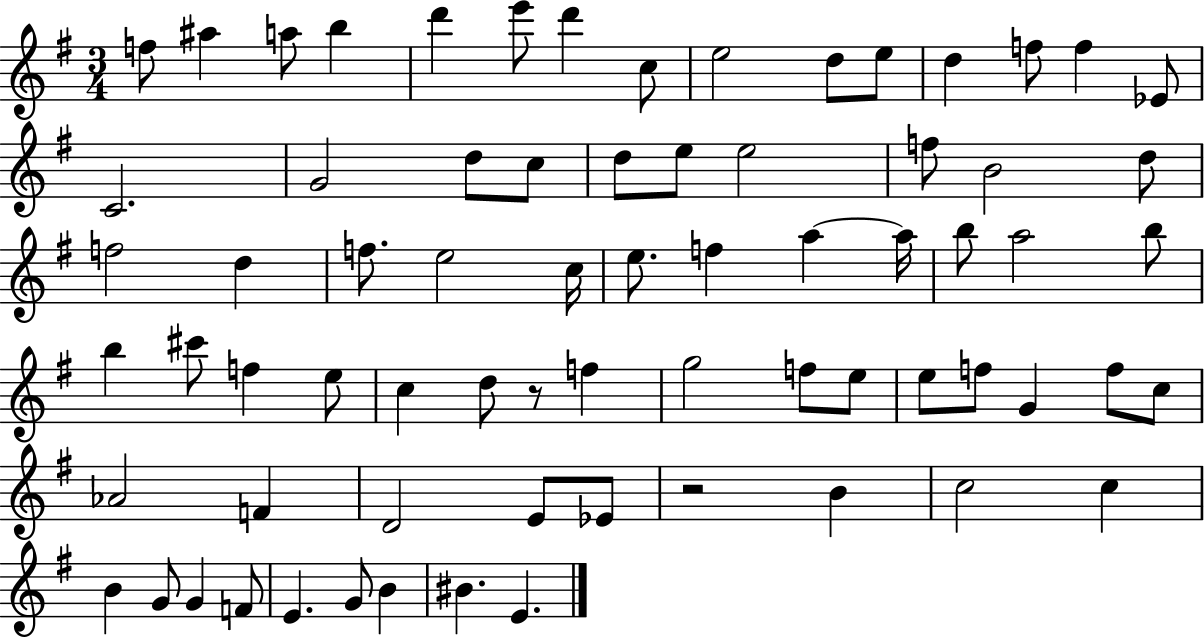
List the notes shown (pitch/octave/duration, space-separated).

F5/e A#5/q A5/e B5/q D6/q E6/e D6/q C5/e E5/h D5/e E5/e D5/q F5/e F5/q Eb4/e C4/h. G4/h D5/e C5/e D5/e E5/e E5/h F5/e B4/h D5/e F5/h D5/q F5/e. E5/h C5/s E5/e. F5/q A5/q A5/s B5/e A5/h B5/e B5/q C#6/e F5/q E5/e C5/q D5/e R/e F5/q G5/h F5/e E5/e E5/e F5/e G4/q F5/e C5/e Ab4/h F4/q D4/h E4/e Eb4/e R/h B4/q C5/h C5/q B4/q G4/e G4/q F4/e E4/q. G4/e B4/q B#4/q. E4/q.